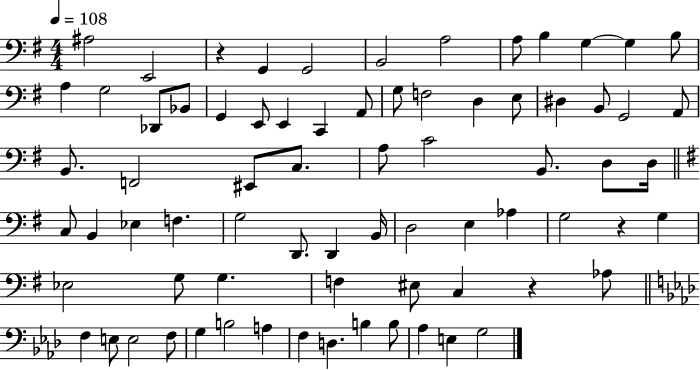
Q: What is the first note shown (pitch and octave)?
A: A#3